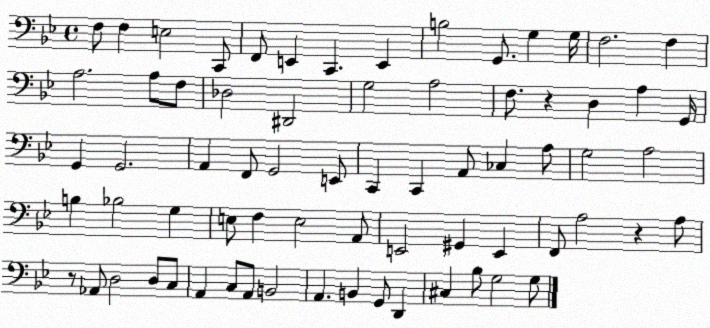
X:1
T:
M:C
L:1/8
K:Bb clef=bass
F, F,2 =E,4 C,, | F,, =E,,2 C,,3 =E,,2 | =B,4 G,,3/2 G,2 G,/2 | F,6 F,2 |
A,6 A, F, | _D,4 ^D,,4 | G,4 A,4 | F,3/2 z2 D,2 A,2 G,,/2 |
G,,2 G,,6 | A,,2 F,, G,,4 =E,, | C,,2 C,,2 A,, _C,2 A, | G,4 A,4 |
=B,2 _B,4 G,2 | =E, F,2 =E,4 A,, | =E,,4 ^G,,2 =E,,2 | F,, A,4 z2 A, |
z _A,, D,4 D, C, | A,,2 C, A,, =B,,4 | A,,3 =B,,2 G,, D,,2 | ^C,2 B, G,4 G, |]